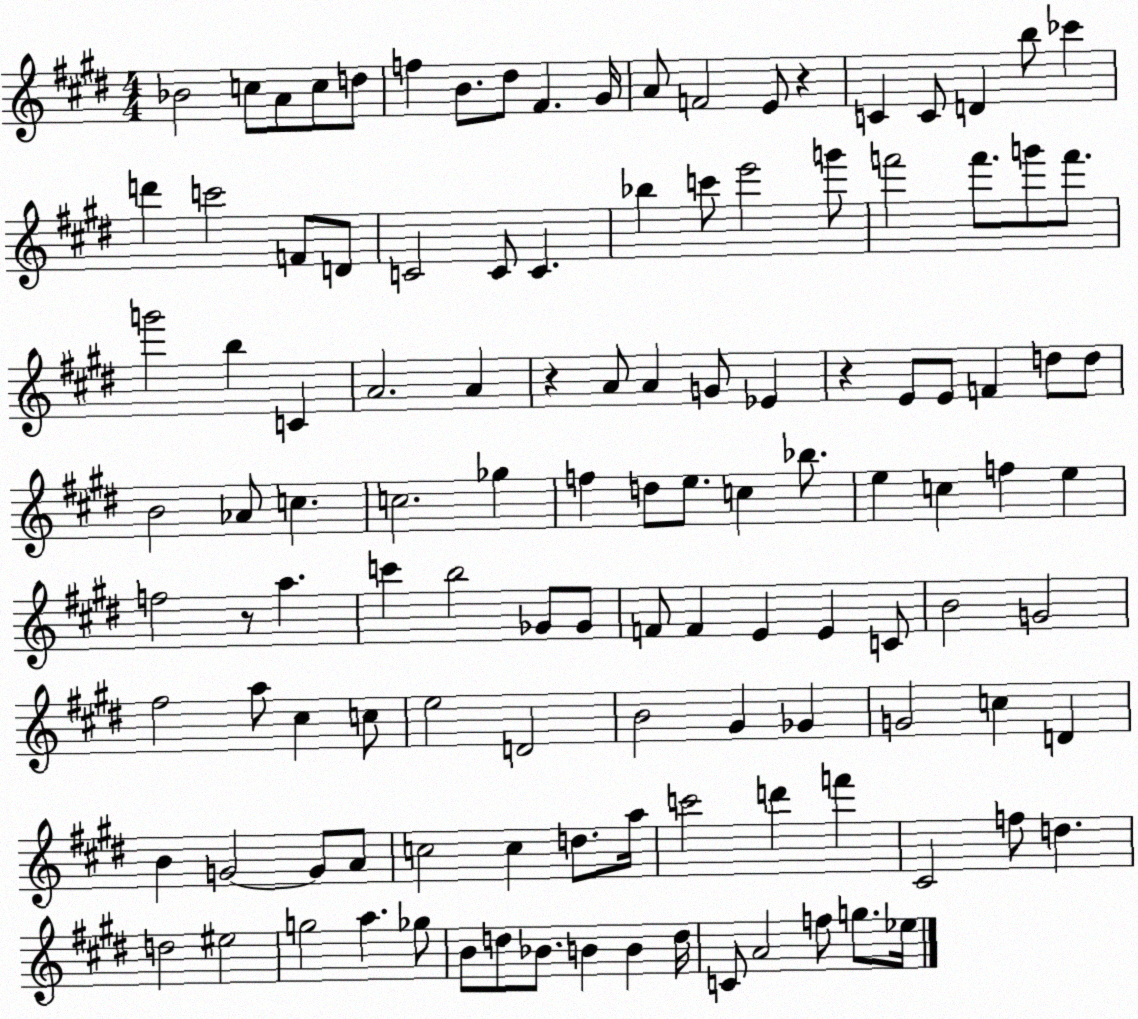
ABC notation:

X:1
T:
M:4/4
L:1/8
K:E
_B4 =c A =c =d | =f2 B3/2 d ^F3 G/2 | A =F4 E z2 | =C2 =C =D2 b _c'2 |
=d'2 =c'4 =F =D | =C4 =C =C3 | _b2 =c' e'4 =g' | =f'4 =f'3/2 =g' =f'3/2 |
=g'4 b2 =C2 | A6 A2 | z2 A A2 =G _E2 | z2 E E =F2 =d =d |
B4 _A =c3 | =c6 _g2 | =f2 =d e3/2 =c2 _b3/2 | e2 =c2 =f2 e2 |
=f4 z a3 | =c'2 b4 _G _G | =F =F2 E2 E2 =C | B4 =G4 |
f4 a c2 =c | e4 =D4 | B4 G2 _G2 | =G4 =c2 =D2 |
B2 =G4- =G A | =c4 =c2 =d3/2 a/2 | =c'4 =d'2 =f'2 | C4 =f =d3 |
=d4 ^e4 | =g4 a3 _g | B =d _B3/2 =B2 =B2 =d/2 | =C A4 =f =g3/2 _e/2 |]